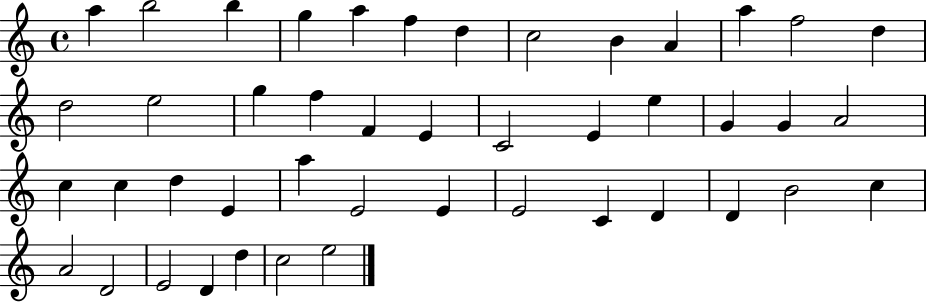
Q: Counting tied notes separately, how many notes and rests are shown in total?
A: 45